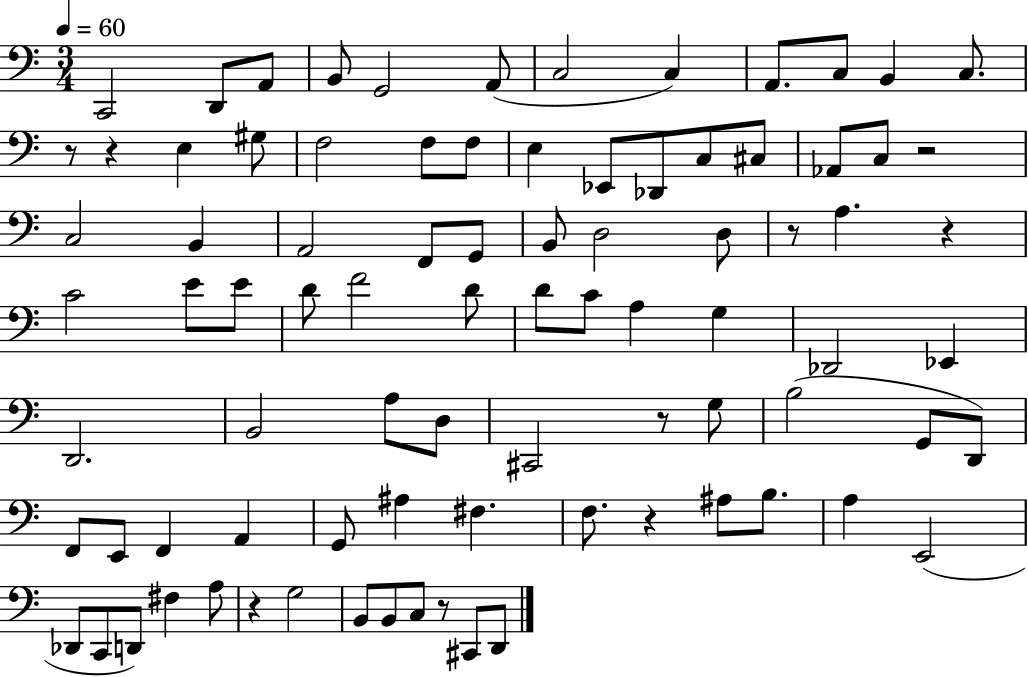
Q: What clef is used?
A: bass